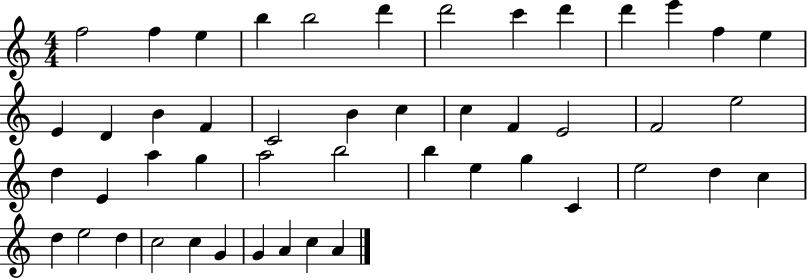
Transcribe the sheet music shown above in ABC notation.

X:1
T:
M:4/4
L:1/8
K:C
f4 f2 e2 | b2 b4 d'2 | d'4 c'2 d'2 | d'2 e'2 f2 e2 |
E2 D2 B2 F2 | C4 B2 c2 | c2 F2 E4 | F4 e4 |
d2 E2 a2 g2 | a4 b4 | b2 e2 g2 C2 | e4 d2 c2 |
d2 e4 d2 | c4 c2 G2 | G2 A2 c2 A2 |]